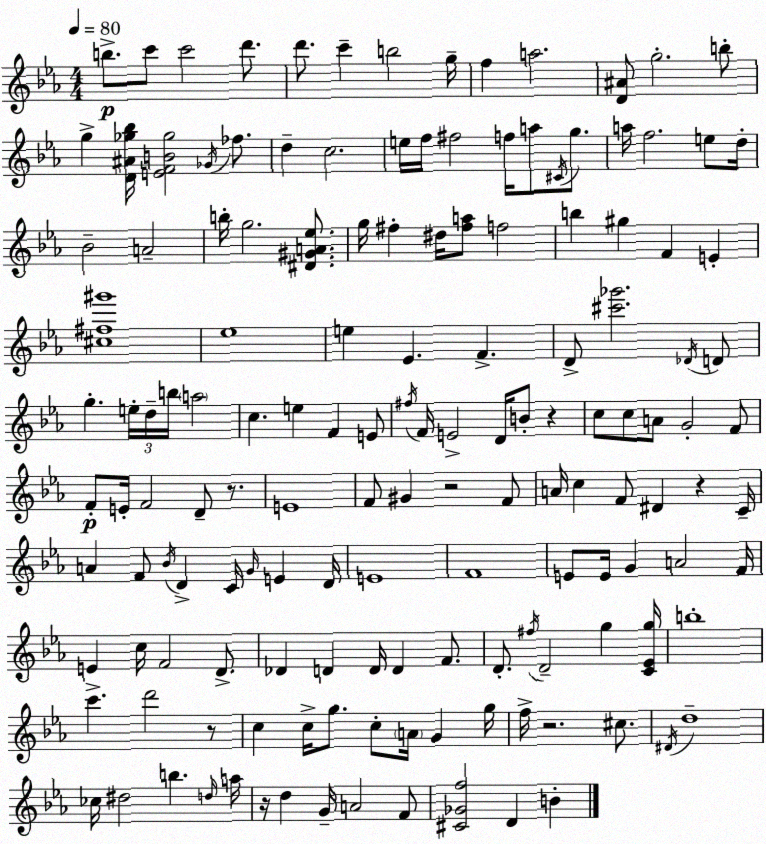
X:1
T:
M:4/4
L:1/8
Q:1/4=80
K:Cm
!p!!accent!=b3/2 c' c'4 d'3/2 | d'3/2 !tenuto!c'2 =b4 !tenuto!g/2 | f2 =a6 | [D^A] .g6 .=b |
!accent!g2 [D^A_gb]/2 [=EF=B_g]4 {/_G/2} _f3/2 | !tenuto!d2 c6 | =e/2 f/2 ^f4 =f/2 =a {/^C/2} g3/2 | =a/2 f6 =e .d/2 |
!tenuto!B4 !tenuto!=A4 | .=b/2 g6 [^D^G=Ae]3/2 | g/2 .^f2 ^d/2 [^f=a] =f4 | =b2 ^g2 F2 .=E2 |
[^c^f^g']8 | e8 | =e2 _E3 !accent!F3 | !accent!D [^c'_g']6 {/_D/2} =D |
.g3 (3.=e/2 !tenuto!d/2 =b/2 =a4 | c3 =e2 F2 =E | {/^f/2} =F/2 !accent!=E4 D/2 .=B z2 | c c =A .G4 F |
!p!.F .=E/2 F4 !tenuto!D z3/2 | =E8 | F ^G2 z4 F | =A/2 c2 F ^D2 z2 !tenuto!C/2 |
=A2 F {/B/2} !accent!D2 C/2 {G/2} =E2 D/2 | =E8 | F8 | =E =E/2 G2 =A4 F/2 |
!accent!=E2 c/2 F4 !accent!D3/2 | _D2 =D2 =D/2 =D2 F3/2 | .D3/2 {/^f/2} !tenuto!D4 g2 [CEg]/2 | .=b8 |
c'3 d'4 z | c2 !accent!c/2 g3/2 .c =A/2 G2 g/2 | !accent!f/2 z6 ^c3/2 | {/^D/2} !tenuto!=d8 |
_c/2 ^d4 =b3 {=d/2} =a/2 | z/2 d2 !tenuto!G/2 =A4 F | [^C_Gf]4 D2 .=B2 |]